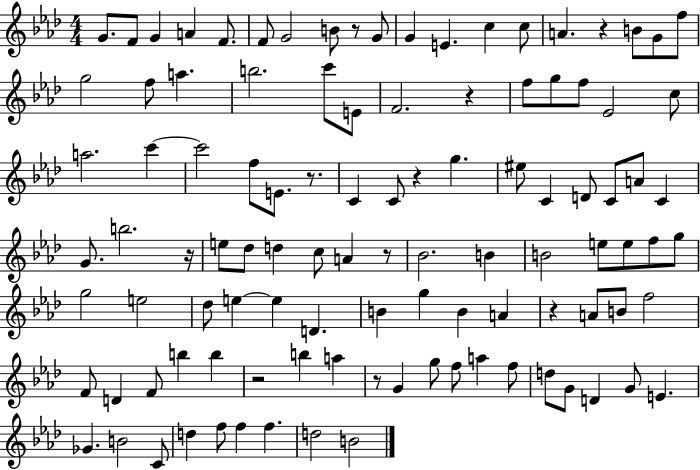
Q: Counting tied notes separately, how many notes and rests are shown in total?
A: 106